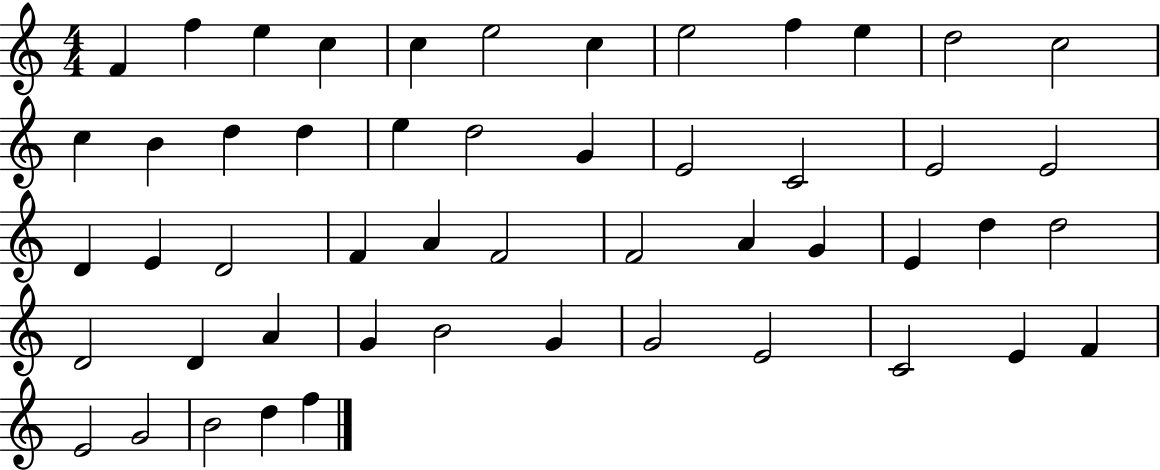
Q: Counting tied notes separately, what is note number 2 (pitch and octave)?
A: F5